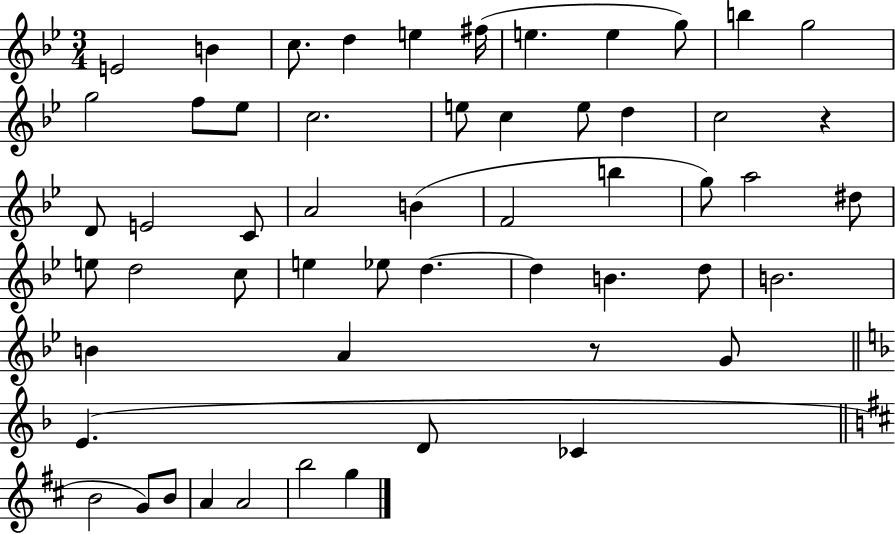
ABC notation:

X:1
T:
M:3/4
L:1/8
K:Bb
=E4 =B2 | c3/2 d2 =e2 (^f/2 | =e3 =e2 g) | =b2 g4 |
g4 f e | c6 | =e c2 =e d2 | c4 z2 |
D =E4 C | A4 (=B2 | F4 =b2 | g) a4 ^d |
=e d4 c | =e2 _e d3- | d2 =B3 d | =B6 |
=B2 A2 z G ||
K:F
(E3 D _C2 ||
K:Bm
B4 G) B | A2 A4 | b4 g2 |]